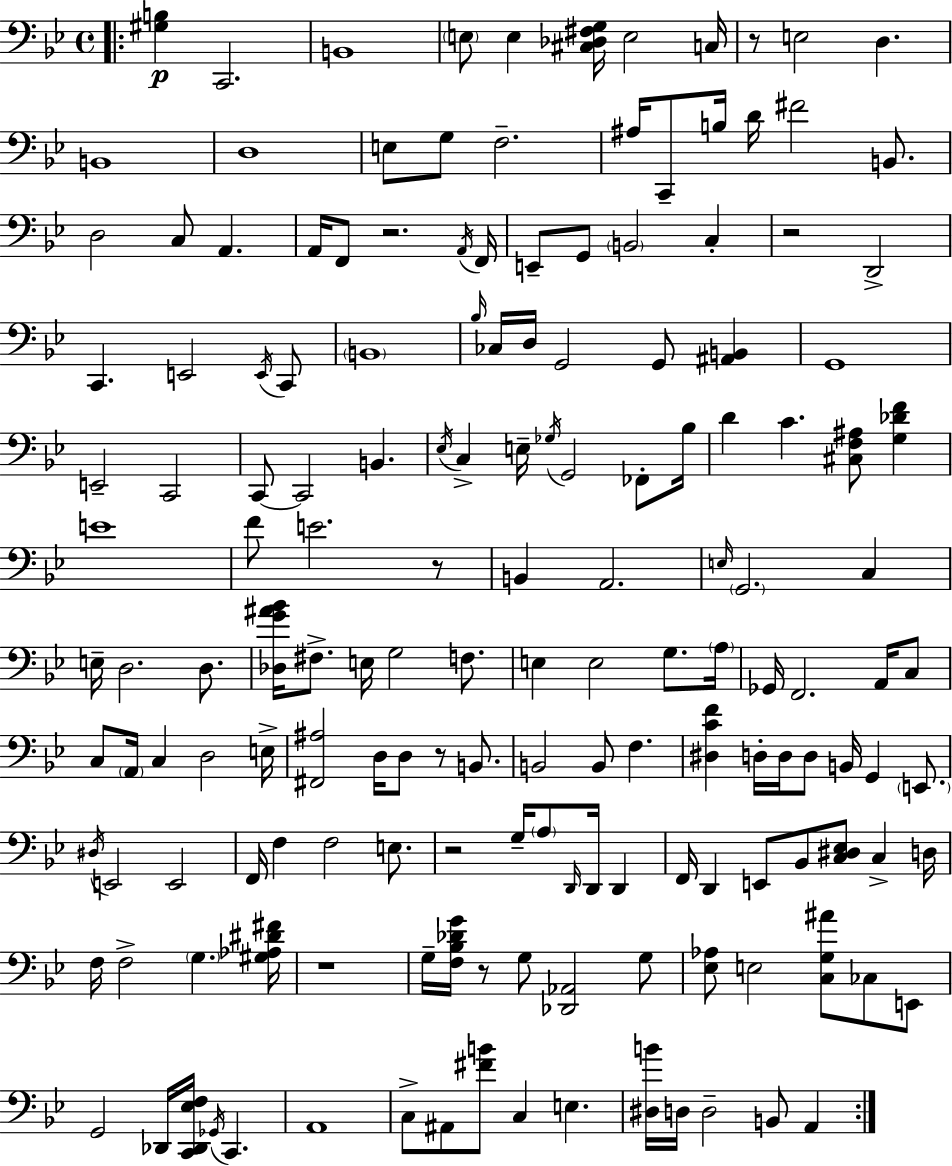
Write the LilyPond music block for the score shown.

{
  \clef bass
  \time 4/4
  \defaultTimeSignature
  \key bes \major
  \repeat volta 2 { \bar ".|:" <gis b>4\p c,2. | b,1 | \parenthesize e8 e4 <cis des fis g>16 e2 c16 | r8 e2 d4. | \break b,1 | d1 | e8 g8 f2.-- | ais16 c,8-- b16 d'16 fis'2 b,8. | \break d2 c8 a,4. | a,16 f,8 r2. \acciaccatura { a,16 } f,16 | e,8-- g,8 \parenthesize b,2 c4-. | r2 d,2-> | \break c,4. e,2 \acciaccatura { e,16 } c,8 | \parenthesize b,1 | \grace { bes16 } ces16 d16 g,2 g,8 <ais, b,>4 | g,1 | \break e,2-- c,2 | c,8~ c,2 b,4. | \acciaccatura { ees16 } c4-> e16-- \acciaccatura { ges16 } g,2 fes,8-. bes16 | d'4 c'4. <cis f ais>8 <g des' f'>4 | \break e'1 | f'8 e'2. r8 | b,4 a,2. | \grace { e16 } \parenthesize g,2. c4 | \break e16-- d2. d8. | <des g' ais' bes'>16 fis8.-> e16 g2 f8. | e4 e2 g8. \parenthesize a16 | ges,16 f,2. a,16 c8 | \break c8 \parenthesize a,16 c4 d2 e16-> | <fis, ais>2 d16 d8 r8 b,8. | b,2 b,8 f4. | <dis c' f'>4 d16-. d16 d8 b,16 g,4 \parenthesize e,8. | \break \acciaccatura { dis16 } e,2 e,2 | f,16 f4 f2 e8. | r2 g16-- \parenthesize a8 \grace { d,16 } d,16 d,4 | f,16 d,4 e,8 bes,8 <c dis ees>8 c4-> d16 | \break f16 f2-> \parenthesize g4. <gis aes dis' fis'>16 | r1 | g16-- <f bes des' g'>16 r8 g8 <des, aes,>2 g8 | <ees aes>8 e2 <c g ais'>8 ces8 e,8 | \break g,2 des,16 <c, des, ees f>16 \acciaccatura { ges,16 } c,4. | a,1 | c8-> ais,8 <fis' b'>8 c4 e4. | <dis b'>16 d16 d2-- b,8 a,4 | \break }
}